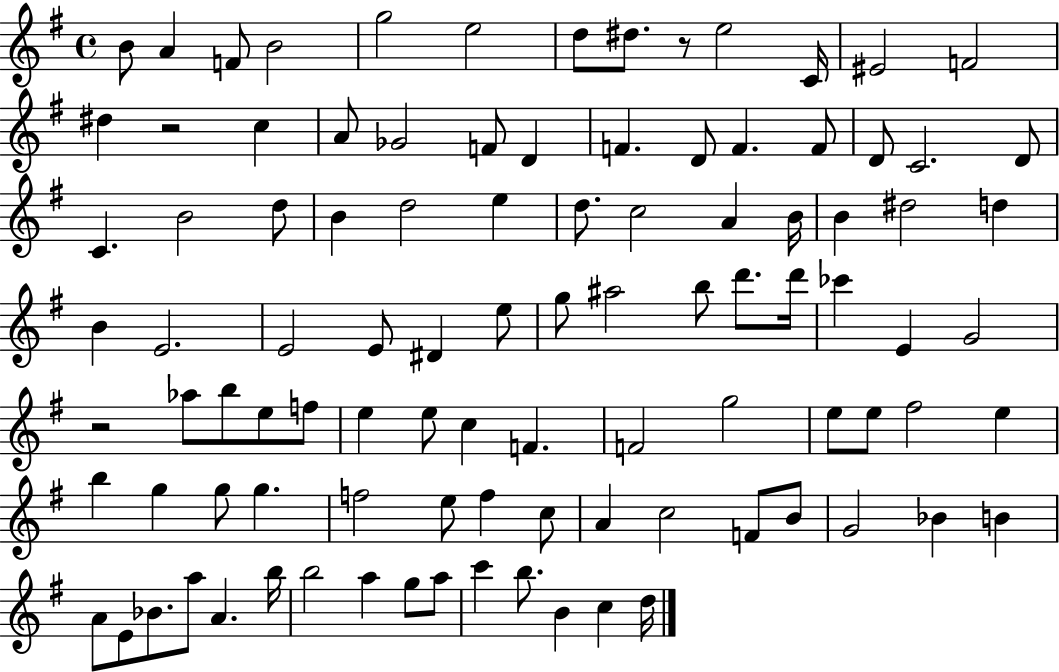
{
  \clef treble
  \time 4/4
  \defaultTimeSignature
  \key g \major
  b'8 a'4 f'8 b'2 | g''2 e''2 | d''8 dis''8. r8 e''2 c'16 | eis'2 f'2 | \break dis''4 r2 c''4 | a'8 ges'2 f'8 d'4 | f'4. d'8 f'4. f'8 | d'8 c'2. d'8 | \break c'4. b'2 d''8 | b'4 d''2 e''4 | d''8. c''2 a'4 b'16 | b'4 dis''2 d''4 | \break b'4 e'2. | e'2 e'8 dis'4 e''8 | g''8 ais''2 b''8 d'''8. d'''16 | ces'''4 e'4 g'2 | \break r2 aes''8 b''8 e''8 f''8 | e''4 e''8 c''4 f'4. | f'2 g''2 | e''8 e''8 fis''2 e''4 | \break b''4 g''4 g''8 g''4. | f''2 e''8 f''4 c''8 | a'4 c''2 f'8 b'8 | g'2 bes'4 b'4 | \break a'8 e'8 bes'8. a''8 a'4. b''16 | b''2 a''4 g''8 a''8 | c'''4 b''8. b'4 c''4 d''16 | \bar "|."
}